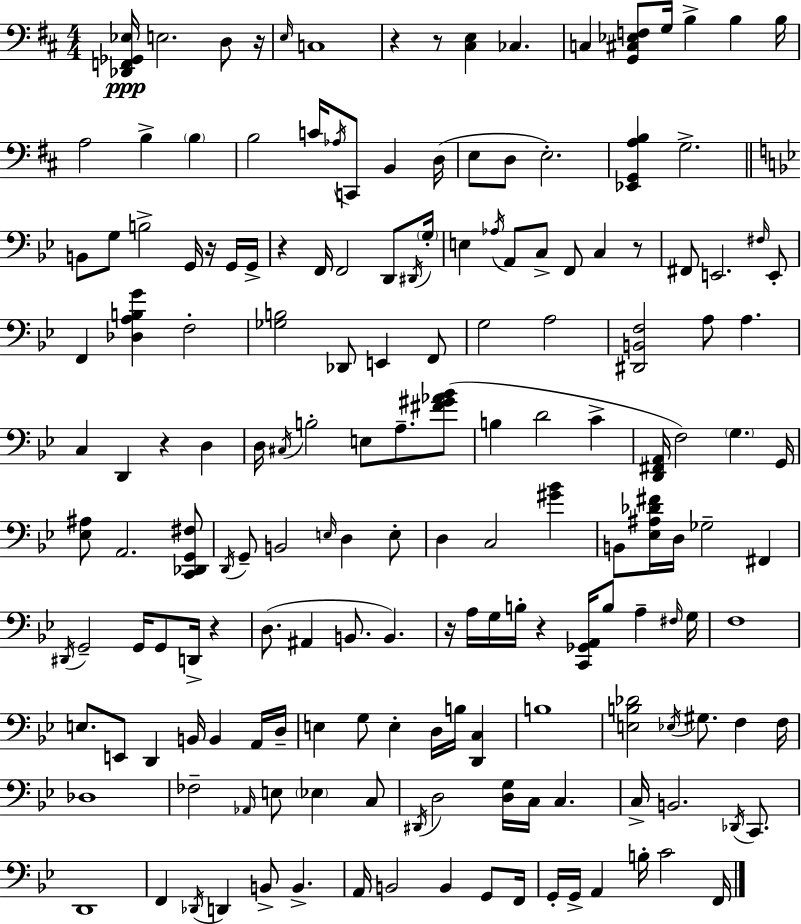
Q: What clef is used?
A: bass